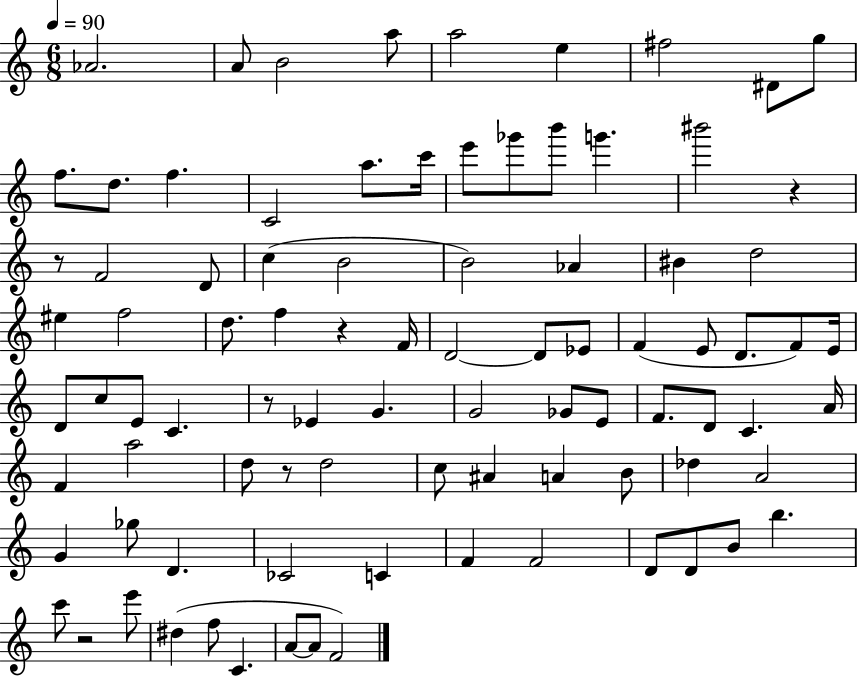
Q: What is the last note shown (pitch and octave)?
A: F4